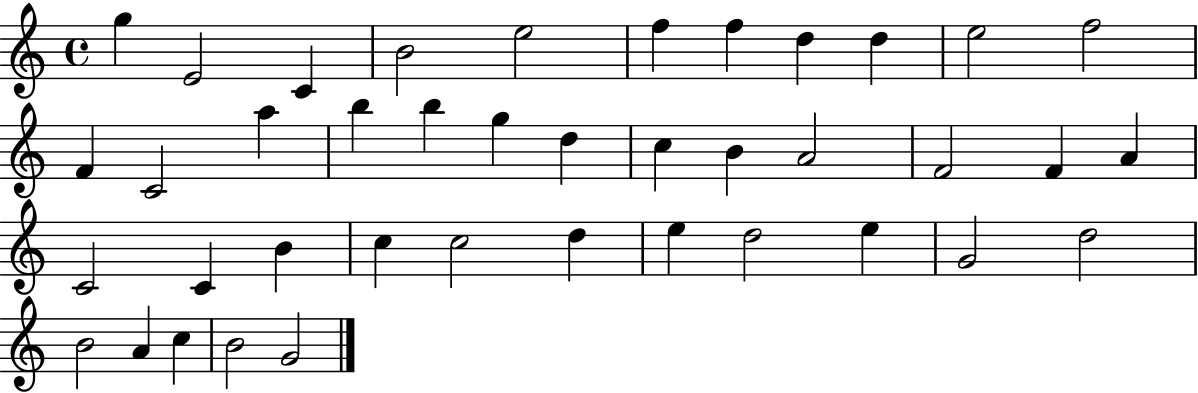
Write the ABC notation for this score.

X:1
T:
M:C
L:1/8
K:C
g2 E4 C2 | B4 e4 | f2 f2 d2 d2 | e4 f4 |
F2 C4 a2 | b2 b2 g2 d2 | c2 B2 A4 | F4 F2 A2 |
C4 C2 B2 | c2 c4 d2 | e2 d4 e2 | G4 d4 |
B4 A2 c2 | B4 G4 |]